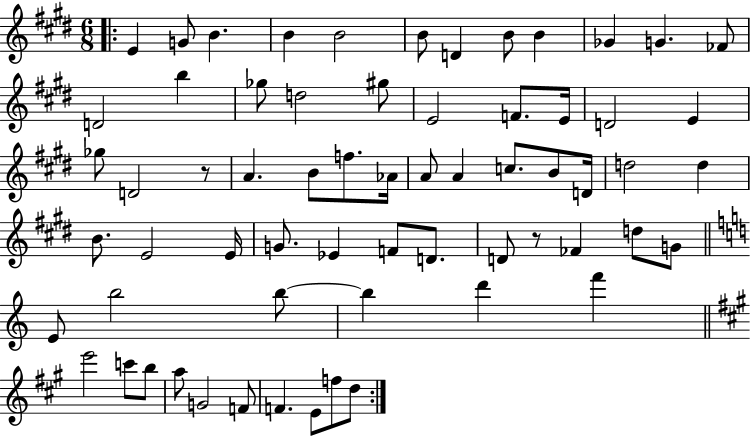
E4/q G4/e B4/q. B4/q B4/h B4/e D4/q B4/e B4/q Gb4/q G4/q. Fb4/e D4/h B5/q Gb5/e D5/h G#5/e E4/h F4/e. E4/s D4/h E4/q Gb5/e D4/h R/e A4/q. B4/e F5/e. Ab4/s A4/e A4/q C5/e. B4/e D4/s D5/h D5/q B4/e. E4/h E4/s G4/e. Eb4/q F4/e D4/e. D4/e R/e Fb4/q D5/e G4/e E4/e B5/h B5/e B5/q D6/q F6/q E6/h C6/e B5/e A5/e G4/h F4/e F4/q. E4/e F5/e D5/e